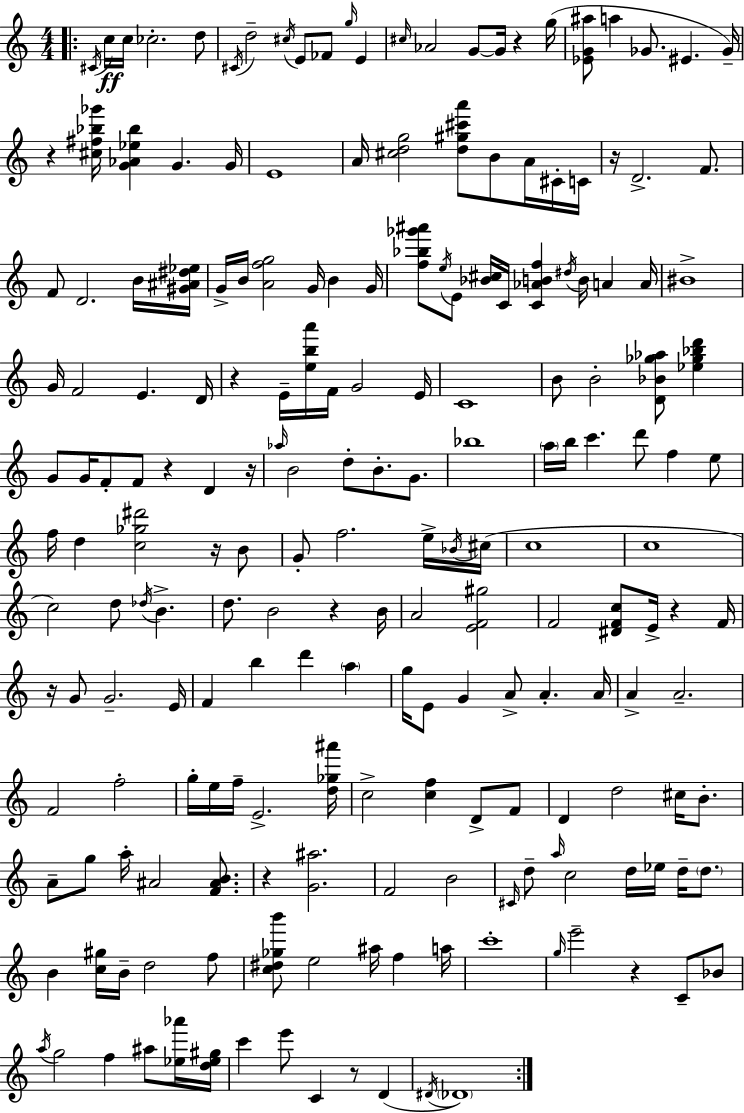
X:1
T:
M:4/4
L:1/8
K:C
|: {/^C/2} !ff!=c/2 =c/2 ._c6 d | {/^C/2} !tenuto!d4 {/^c/2} E _F {g/2} E2 | {^c/2} _A4 G- G/2 z2 (g/2 | [_EG^a] =a2 _G3/2 ^E3 !tenuto!_G/2) |
z2 [^c^f_b_g']/2 [=G_A_e_b]2 =G3 =G/2 | E8 | A/2 [^cdg]4 [d^g^c'a'] B A/2 .^C/2 =C/2 | z/2 !accent!D6 F3/2 |
F D6 B/2 [^G^A^d_e]/2 | !accent!G/2 B/2 [Afg]4 G/2 B2 G/2 | [f_b_g'^a'] {/e/2} E [_B^c]/2 =C/2 [=C_A=Bf]2 {/^d/2} =B/2 =A2 =A/2 | !accent!^B8 |
G/2 F4 E3 D/2 | z2 !tenuto!E/2 [eba']/2 F/2 G4 E/2 | C8 | B .B4 [D_B_g_a] [_e_g_bd']2 |
G G/2 .F F z2 D2 z/2 | {_a/2} B4 .d .B3/2 G3/2 | _b8 | a/2 b/2 c'3 d' f2 e |
f/2 d2 [c_g^d']4 z/2 B | .G f6 !accent!e/2 {/_B/2} (^c/2 | c8 | c8 |
c4) d {/_d/2} !accent!B3 | d3/2 B4 z2 B/2 | A4 [EF^g]4 | F4 [^DFc] !accent!E/2 z2 F/2 |
z/2 G !tenuto!G6 E/2 | F2 b2 d'2 a2 | g/2 E G2 !accent!A .A3 A/2 | !accent!A2 !tenuto!A6 |
F4 .f4 | .g/2 e/2 !tenuto!f/2 !accent!E6 [d_g^a']/2 | !accent!c4 [cf]2 !accent!D F | D2 d4 ^c/2 .B3/2 |
!tenuto!A g .a/2 ^A4 [F^AB]3/2 | z2 [G^a]6 | F4 B4 | {^C/2} !tenuto!d {a/2} =c4 d/2 _e/2 !tenuto!d/2 d3/2 |
B2 [c^g]/2 !tenuto!B/2 d4 f | [c^d_gb'] e4 ^a/2 f2 =a/2 | .c'8 | {g/2} !tenuto!e'4 z2 !tenuto!C _B |
{/a/2} g4 f2 ^a [_e_a']/2 [d_e^g]/2 | c'2 e' C2 z (D2 | {/^D/2} _D8) :|